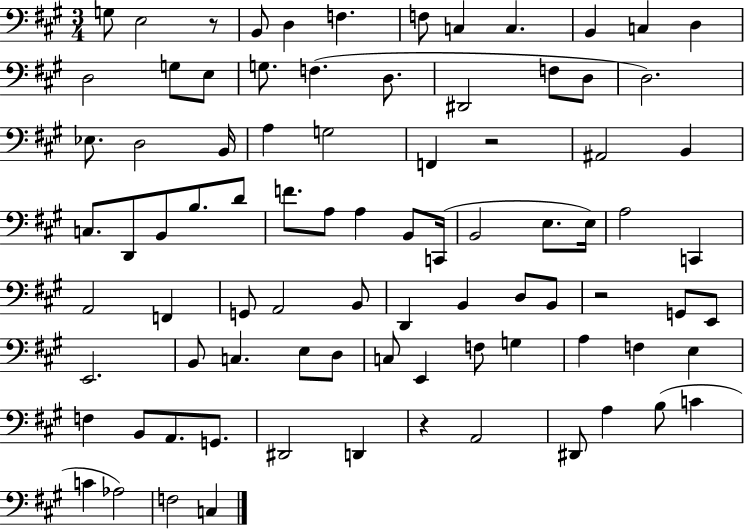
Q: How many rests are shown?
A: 4